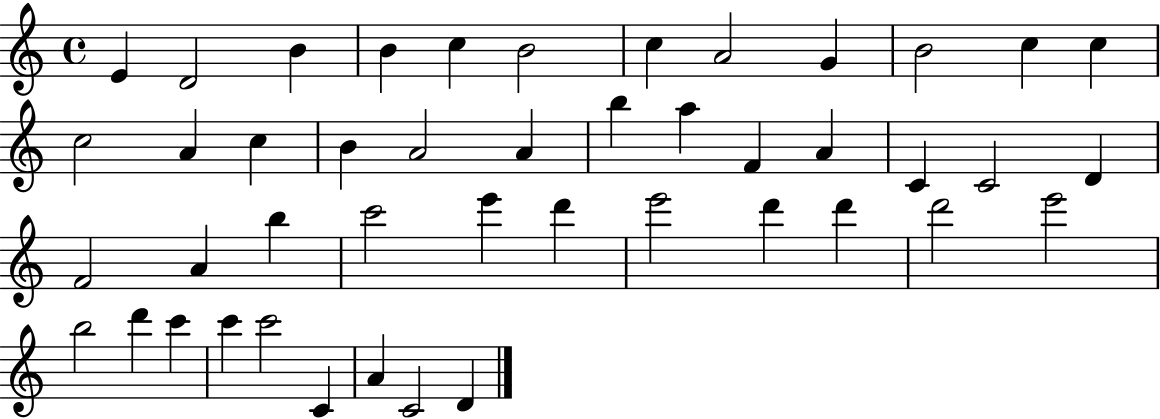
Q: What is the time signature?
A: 4/4